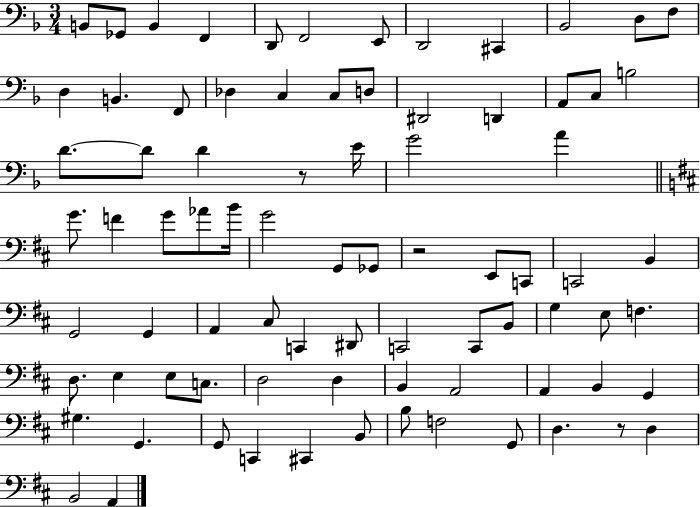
B2/e Gb2/e B2/q F2/q D2/e F2/h E2/e D2/h C#2/q Bb2/h D3/e F3/e D3/q B2/q. F2/e Db3/q C3/q C3/e D3/e D#2/h D2/q A2/e C3/e B3/h D4/e. D4/e D4/q R/e E4/s G4/h A4/q G4/e. F4/q G4/e Ab4/e B4/s G4/h G2/e Gb2/e R/h E2/e C2/e C2/h B2/q G2/h G2/q A2/q C#3/e C2/q D#2/e C2/h C2/e B2/e G3/q E3/e F3/q. D3/e. E3/q E3/e C3/e. D3/h D3/q B2/q A2/h A2/q B2/q G2/q G#3/q. G2/q. G2/e C2/q C#2/q B2/e B3/e F3/h G2/e D3/q. R/e D3/q B2/h A2/q